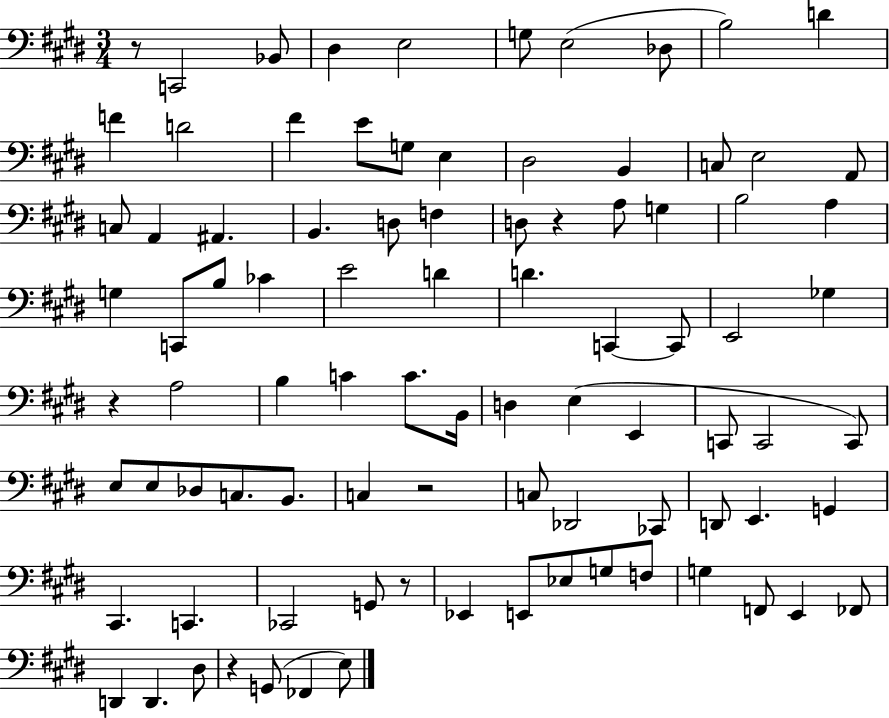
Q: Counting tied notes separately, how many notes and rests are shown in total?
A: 90